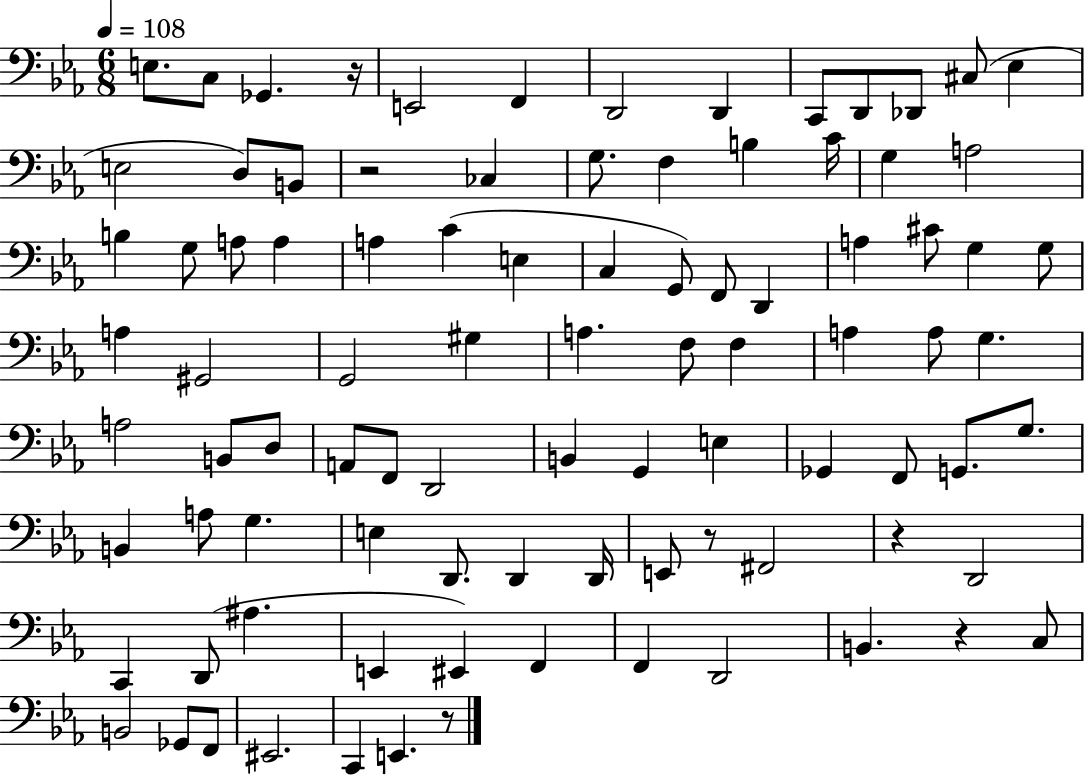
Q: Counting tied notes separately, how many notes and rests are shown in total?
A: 92